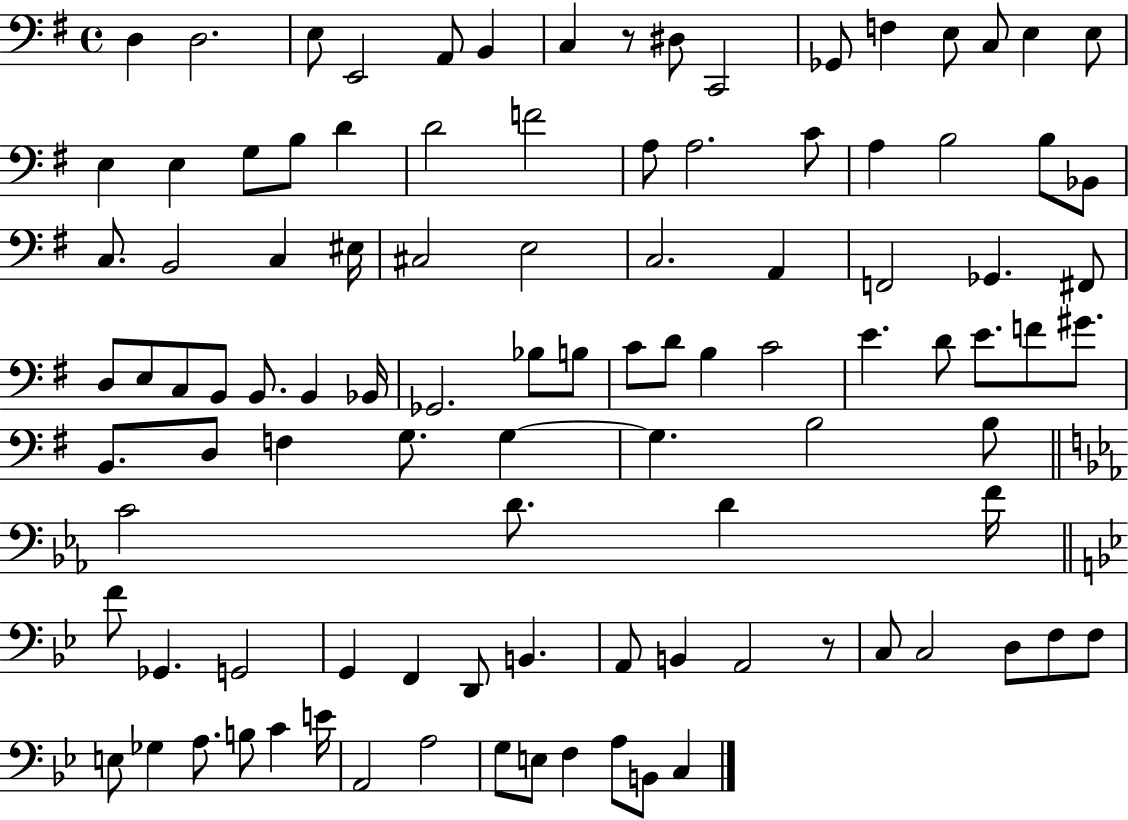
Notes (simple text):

D3/q D3/h. E3/e E2/h A2/e B2/q C3/q R/e D#3/e C2/h Gb2/e F3/q E3/e C3/e E3/q E3/e E3/q E3/q G3/e B3/e D4/q D4/h F4/h A3/e A3/h. C4/e A3/q B3/h B3/e Bb2/e C3/e. B2/h C3/q E#3/s C#3/h E3/h C3/h. A2/q F2/h Gb2/q. F#2/e D3/e E3/e C3/e B2/e B2/e. B2/q Bb2/s Gb2/h. Bb3/e B3/e C4/e D4/e B3/q C4/h E4/q. D4/e E4/e. F4/e G#4/e. B2/e. D3/e F3/q G3/e. G3/q G3/q. B3/h B3/e C4/h D4/e. D4/q F4/s F4/e Gb2/q. G2/h G2/q F2/q D2/e B2/q. A2/e B2/q A2/h R/e C3/e C3/h D3/e F3/e F3/e E3/e Gb3/q A3/e. B3/e C4/q E4/s A2/h A3/h G3/e E3/e F3/q A3/e B2/e C3/q